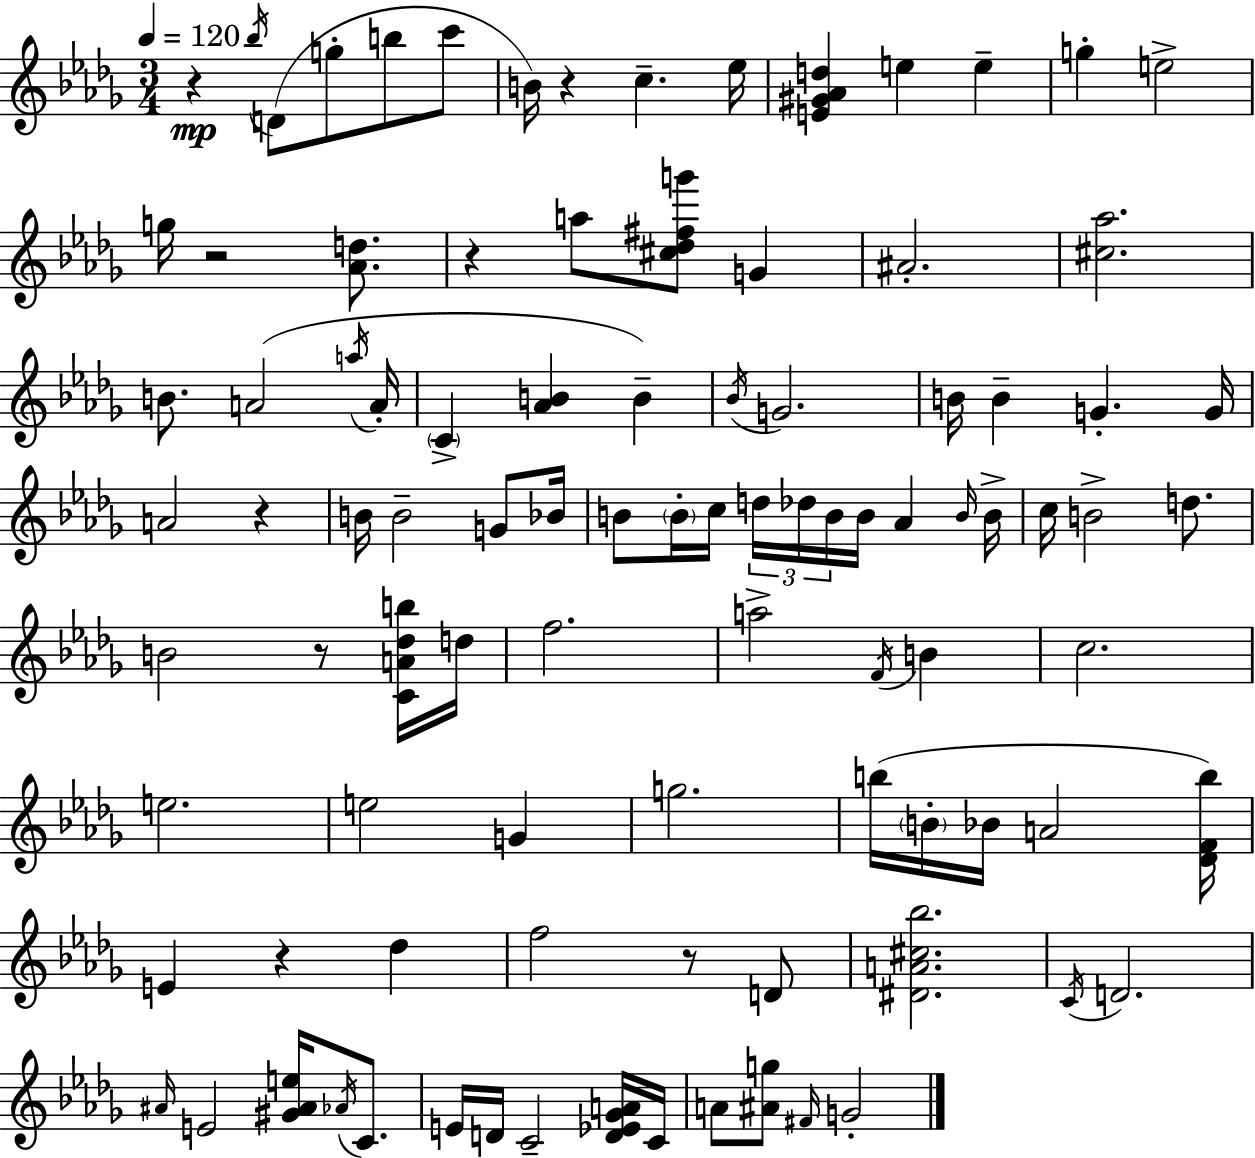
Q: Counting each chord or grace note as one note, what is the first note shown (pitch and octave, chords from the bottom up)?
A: Bb5